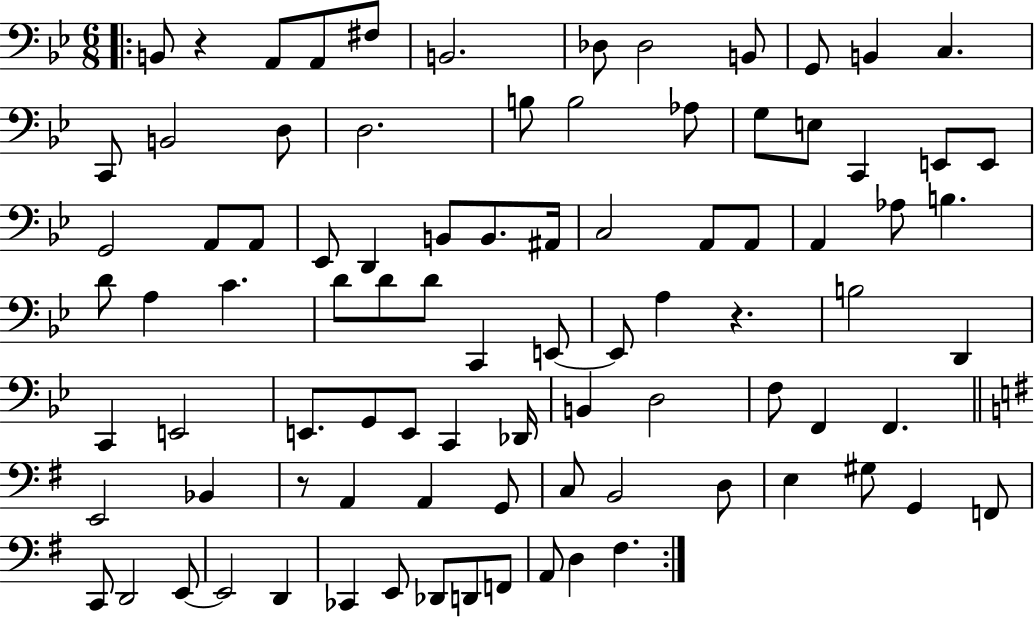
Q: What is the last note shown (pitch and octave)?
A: F#3